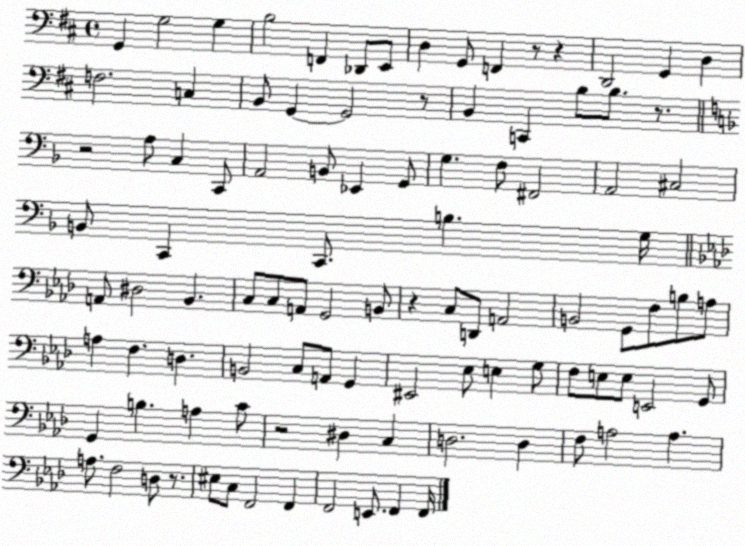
X:1
T:
M:C
L:1/8
K:D clef=bass
G,,2 G,4 G,2 | B,4 =F,,2 _D,, E,, | D,2 G,, =F,,2 z z2 | D,,4 G,,2 D,2 |
=F,6 =C,2 | B,, G,,2- G,,4 z | B,,2 =C,,2 B, B,3/2 z3/2 ||
K:Dm clef=bass
z4 A, C,2 C,, | A,,4 =B,, _E,,2 G,, | G,3 F, ^F,,4 | A,,4 ^C,4 |
=B,, C,,2 C,,3/2 =B,3 G,/2 ||
K:Ab clef=bass
=A,, ^D,4 B,,3 | C, C, =A,, G,,4 =B,, | z2 C, =D,, =A,,4 | =B,,4 G,, F, =B, =A, |
=A,2 F,3 =D,3 | =B,,4 C, =A,, G,,2 | ^E,,4 _E, =E,2 G, | F, =E, =E, =E,,4 G,, |
G,,2 =B,3 =A,2 C | z4 ^D,2 C,2 | =D,6 =D,2 | F, =A,4 =A,3 |
=A,3/2 F,4 =D, z3/2 | ^E, C, F,,4 F,,2 | F,,4 =E,,3/2 F,,2 F,,/2 |]